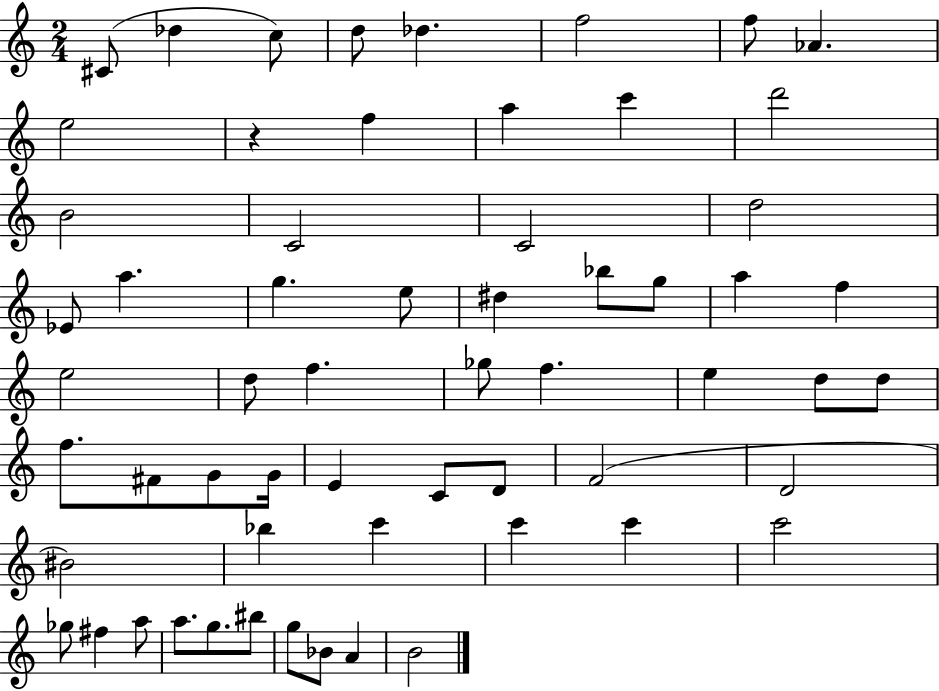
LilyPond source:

{
  \clef treble
  \numericTimeSignature
  \time 2/4
  \key c \major
  cis'8( des''4 c''8) | d''8 des''4. | f''2 | f''8 aes'4. | \break e''2 | r4 f''4 | a''4 c'''4 | d'''2 | \break b'2 | c'2 | c'2 | d''2 | \break ees'8 a''4. | g''4. e''8 | dis''4 bes''8 g''8 | a''4 f''4 | \break e''2 | d''8 f''4. | ges''8 f''4. | e''4 d''8 d''8 | \break f''8. fis'8 g'8 g'16 | e'4 c'8 d'8 | f'2( | d'2 | \break bis'2) | bes''4 c'''4 | c'''4 c'''4 | c'''2 | \break ges''8 fis''4 a''8 | a''8. g''8. bis''8 | g''8 bes'8 a'4 | b'2 | \break \bar "|."
}